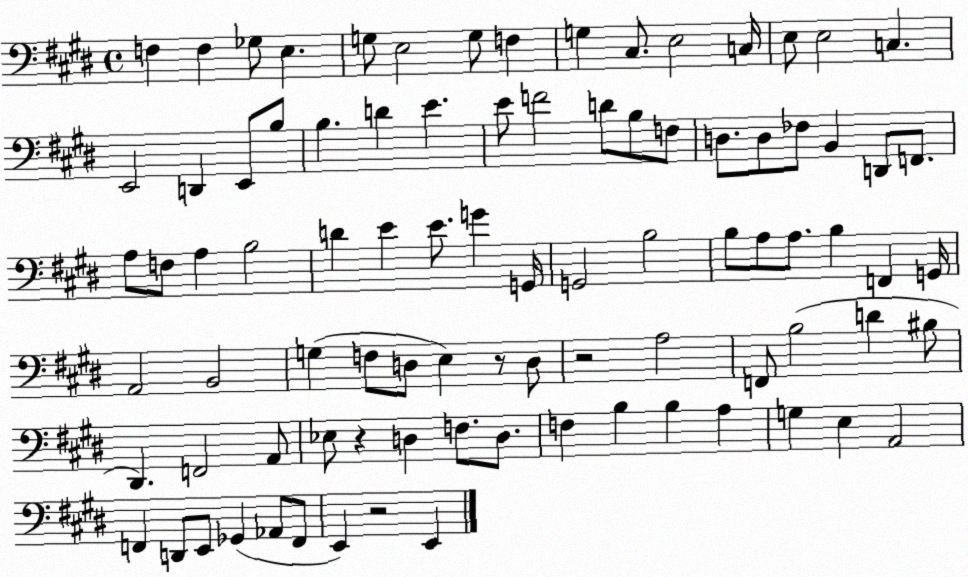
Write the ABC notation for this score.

X:1
T:
M:C
L:1/8
K:E clef=bass
=F,2 =F,2 _G, E,3 | =G, E,4 =G, =F,2 | =G,2 C,3/2 E,4 =C,/2 | E, E,4 =C,3 |
E,,4 =D,,2 E,, B, | B,3 =D2 E3 | E =F4 =D B, =F, | =D,3/2 =D, _F, B,,2 =D,, =F,,3/2 |
A, =F, A,2 B,4 | =D2 E2 E3/2 =G2 =G,,/2 | =G,,4 B,4 | B, A, A,3/2 B,2 =F,,2 =G,,/2 |
A,,4 B,,4 | (=G,2 =F, =D, E,2) z =D, | z4 A,4 | =F,, (B,4 =D2 ^B, |
D,,3) =F,,4 A,, | _E, z2 =D,2 =F,3/2 =D,3/2 | =F,2 B,2 B,2 A,2 | =G,2 E,2 A,,4 |
=F,,2 =D,, E,, (_G,,2 _A,, =F,, | E,,2) z4 E,,2 |]